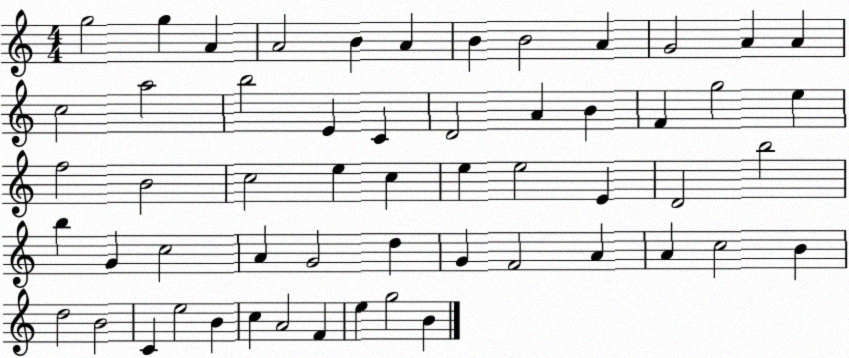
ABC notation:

X:1
T:
M:4/4
L:1/8
K:C
g4 g2 A2 | A4 B2 A2 | B2 B4 A2 | G4 A2 A2 |
c4 a4 | b4 E2 C2 | D4 A2 B2 | F2 g4 e2 |
f4 B4 | c4 e2 c2 | e2 e4 E2 | D4 b4 |
b2 G2 c4 | A2 G4 d2 | G2 F4 A2 | A2 c4 B2 |
d4 B4 | C2 e4 B2 | c2 A4 F2 | e2 g4 B2 |]